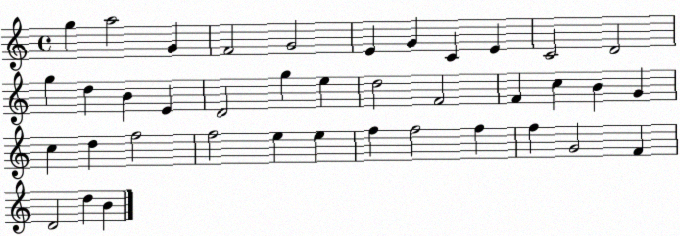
X:1
T:
M:C
L:1/8
K:C
g2 a4 G2 | F4 G4 | E2 G2 C2 E2 | C4 D4 |
g2 d2 B2 E2 | D4 g2 e2 | d4 F4 | F2 c2 B2 G2 |
c2 d2 f4 | f4 e2 e2 | f2 f4 f2 | f2 G4 F2 |
D4 d2 B2 |]